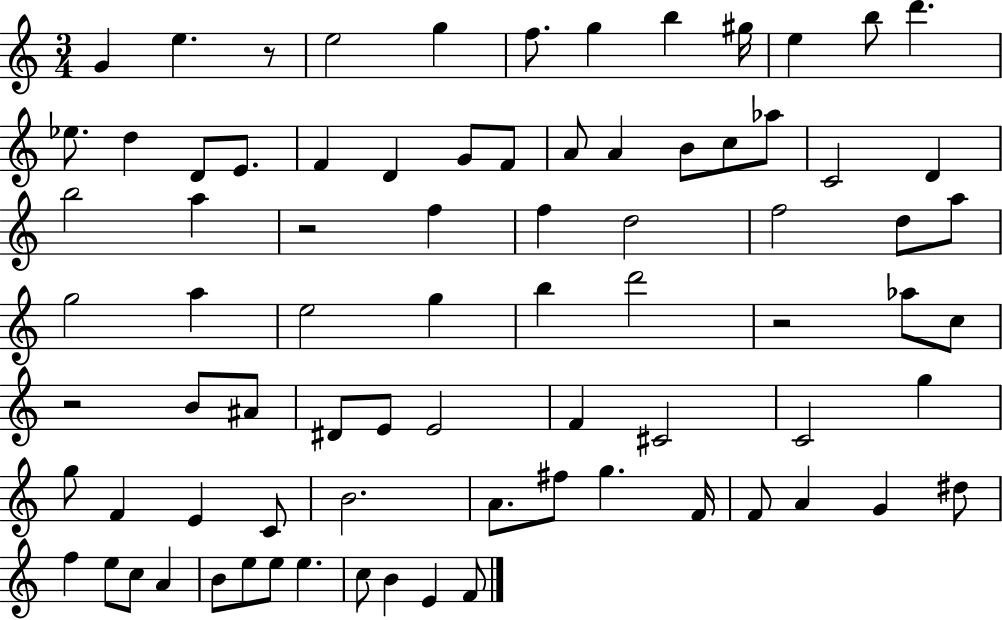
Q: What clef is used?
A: treble